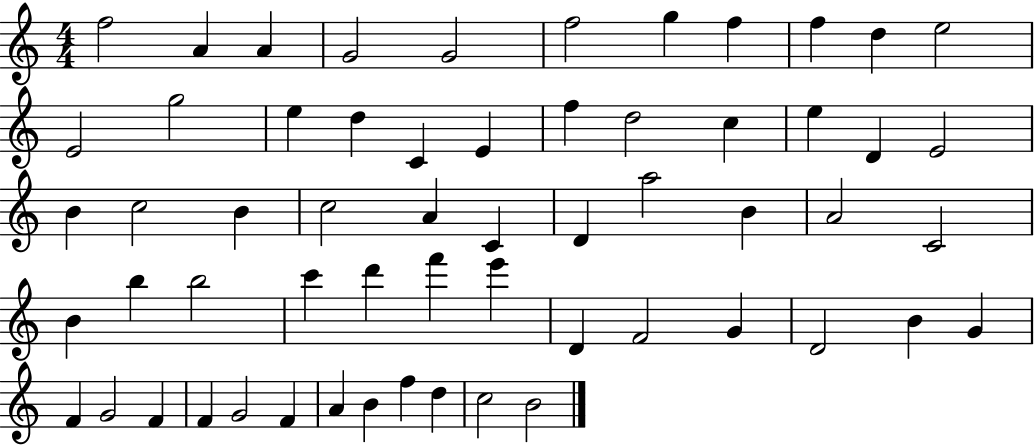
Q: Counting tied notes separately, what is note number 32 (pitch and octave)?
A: B4